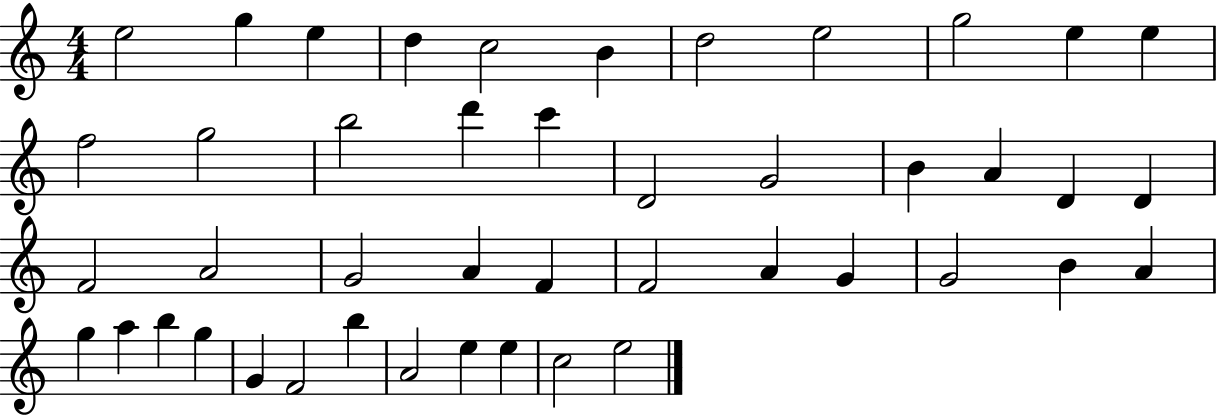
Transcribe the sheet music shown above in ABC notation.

X:1
T:
M:4/4
L:1/8
K:C
e4 g2 e2 | d2 c4 B2 | d4 e4 | g4 e2 e2 |
f4 g4 | b4 d'2 c'2 | D4 G4 | B2 A2 D2 D2 |
F4 A4 | G4 A2 F2 | F4 A2 G2 | G4 B2 A2 |
g2 a2 b2 g2 | G2 F4 b2 | A4 e2 e2 | c4 e4 |]